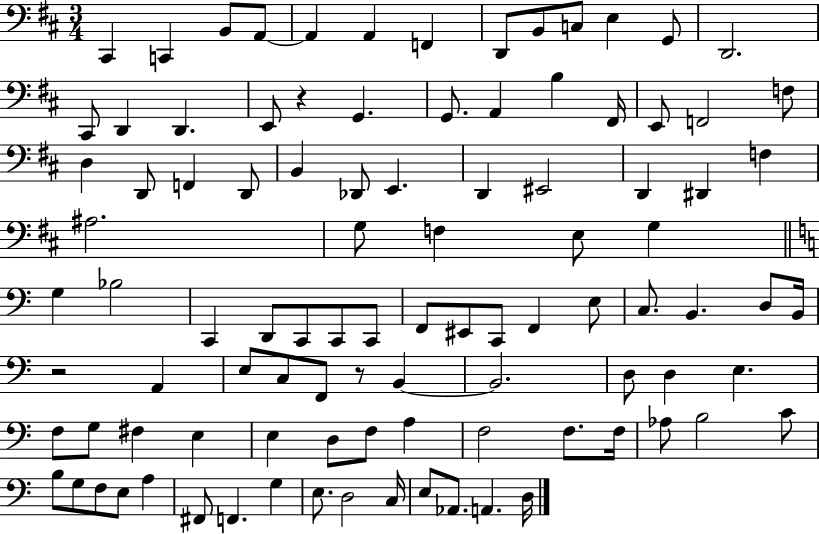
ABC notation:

X:1
T:
M:3/4
L:1/8
K:D clef=bass
C,,2 =C,,2 B,, A,,- | A,,2 A,,2 =F,,2 | D,, B,, =C, E,2 G,, | D,,6 |
C,, D,,2 D,,3 | E,, z2 G,,3 | G,,3/2 A,,2 B,2 F,,/2 | E,, =F,,4 =F, |
D,2 D,, =F,,2 D,, | B,,2 _D,, E,,3 | D,,2 ^E,,4 | D,,2 ^D,,2 =F,2 |
^A,6 | G, =F,2 E, G,2 ||
K:Am clef=bass
G,2 _B,4 | C,,2 D,, C,, C,, C,, | F,, ^E,, C,, F,,2 =E, | C,3/2 B,,3 D, B,,/2 |
z4 A,,2 | E, C, F,, z B,,2- | B,,6 | D, D,2 E,3 |
F, G, ^F,2 E,2 | E,2 D, F, A,2 | F,4 F,3/2 F,/2 | _A, B,4 C |
B, G, F, E, A,2 | ^F,, =F,,3 G,2 | E,3/2 D,4 C,/2 | E, _A,,3/2 =A,,3 D,/2 |]